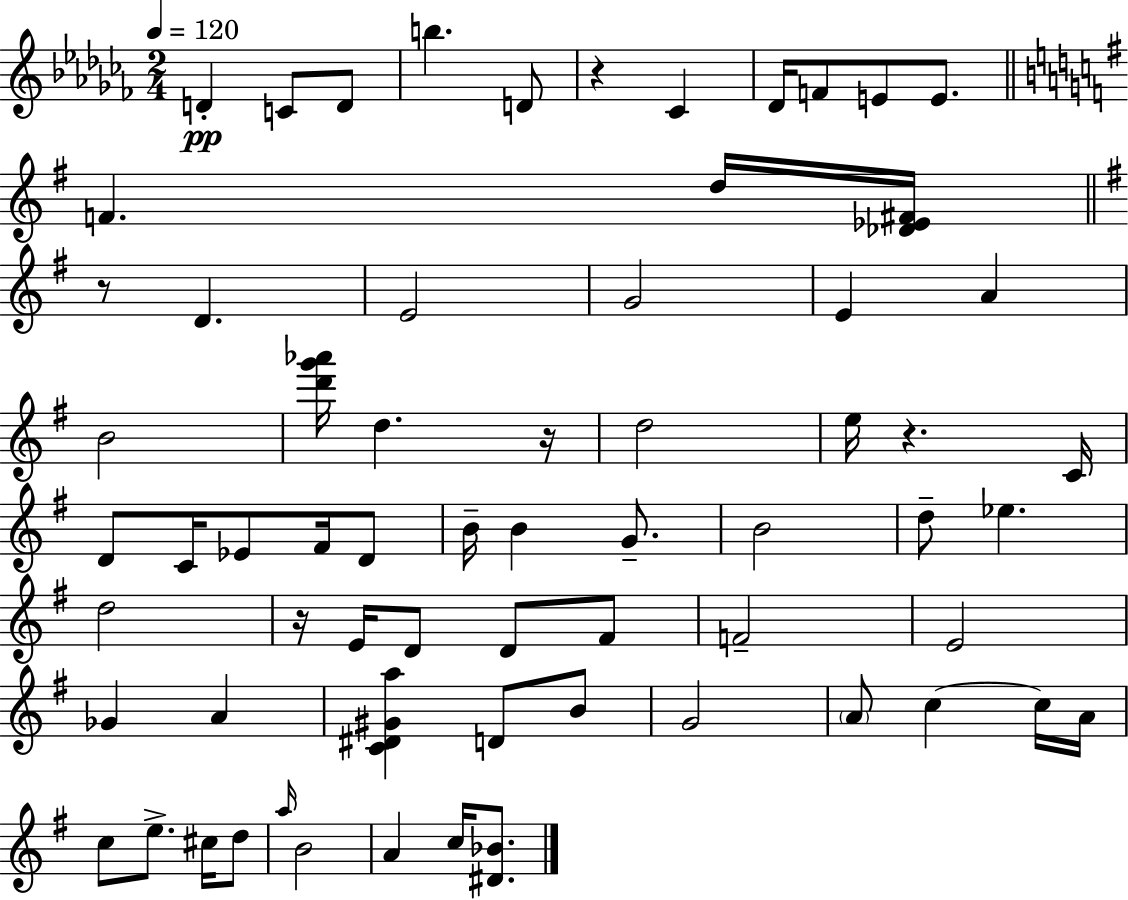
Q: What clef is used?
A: treble